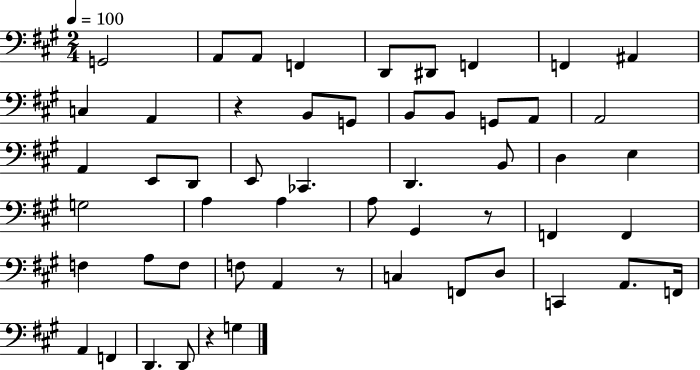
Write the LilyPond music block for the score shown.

{
  \clef bass
  \numericTimeSignature
  \time 2/4
  \key a \major
  \tempo 4 = 100
  g,2 | a,8 a,8 f,4 | d,8 dis,8 f,4 | f,4 ais,4 | \break c4 a,4 | r4 b,8 g,8 | b,8 b,8 g,8 a,8 | a,2 | \break a,4 e,8 d,8 | e,8 ces,4. | d,4. b,8 | d4 e4 | \break g2 | a4 a4 | a8 gis,4 r8 | f,4 f,4 | \break f4 a8 f8 | f8 a,4 r8 | c4 f,8 d8 | c,4 a,8. f,16 | \break a,4 f,4 | d,4. d,8 | r4 g4 | \bar "|."
}